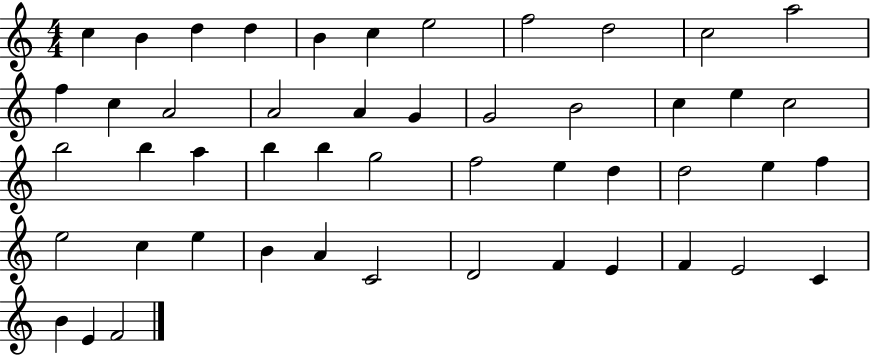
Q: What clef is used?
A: treble